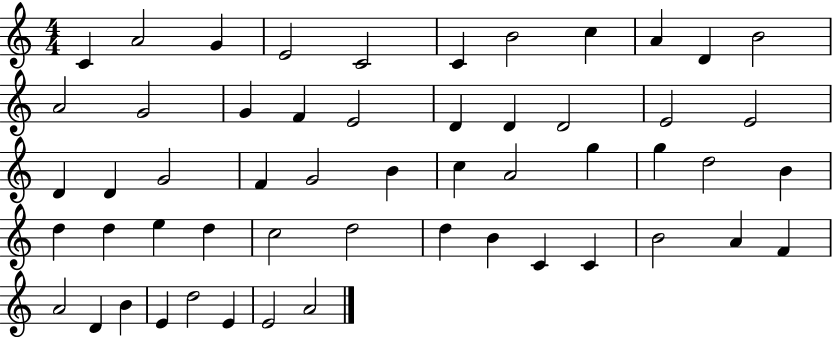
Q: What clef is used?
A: treble